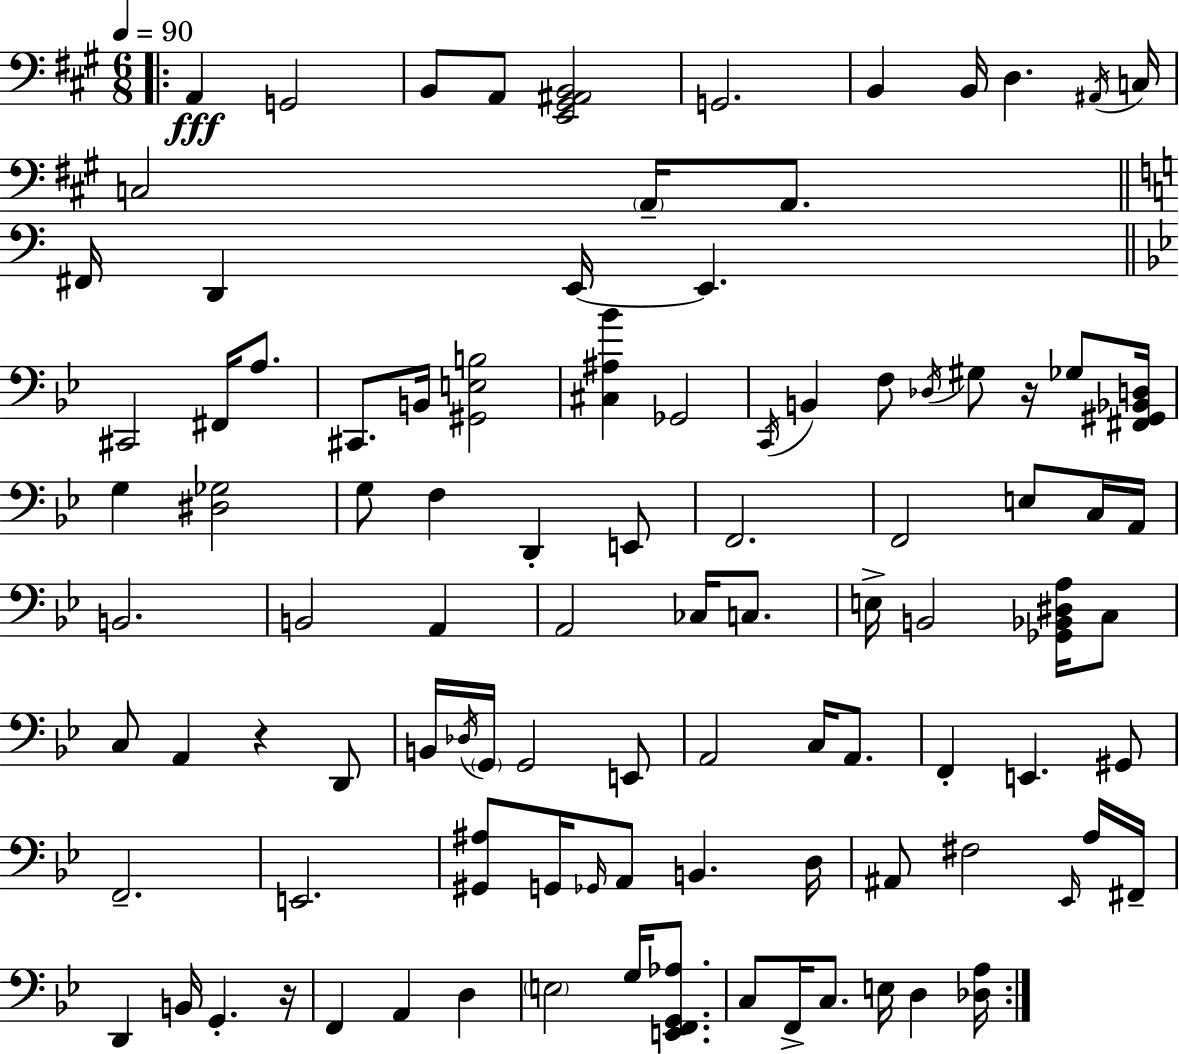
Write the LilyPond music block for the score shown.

{
  \clef bass
  \numericTimeSignature
  \time 6/8
  \key a \major
  \tempo 4 = 90
  \repeat volta 2 { \bar ".|:" a,4\fff g,2 | b,8 a,8 <e, gis, ais, b,>2 | g,2. | b,4 b,16 d4. \acciaccatura { ais,16 } c16 | \break c2 \parenthesize a,16-- a,8. | \bar "||" \break \key a \minor fis,16 d,4 e,16~ e,4. | \bar "||" \break \key bes \major cis,2 fis,16 a8. | cis,8. b,16 <gis, e b>2 | <cis ais bes'>4 ges,2 | \acciaccatura { c,16 } b,4 f8 \acciaccatura { des16 } gis8 r16 ges8 <fis, gis, bes, d>16 | \break g4 <dis ges>2 | g8 f4 d,4-. e,8 | f,2. | f,2 e8 c16 a,16 | \break b,2. | b,2 a,4 | a,2 ces16 c8. | e16-> b,2 <ges, bes, dis a>16 c8 | \break c8 a,4 r4 d,8 | b,16 \acciaccatura { des16 } \parenthesize g,16 g,2 e,8 | a,2 c16 a,8. | f,4-. e,4. gis,8 | \break f,2.-- | e,2. | <gis, ais>8 g,16 \grace { ges,16 } a,8 b,4. d16 | ais,8 fis2 \grace { ees,16 } a16 fis,16-- | \break d,4 b,16 g,4.-. r16 | f,4 a,4 d4 | \parenthesize e2 g16 <e, f, g, aes>8. | c8 f,16-> c8. e16 d4 <des a>16 | \break }
}